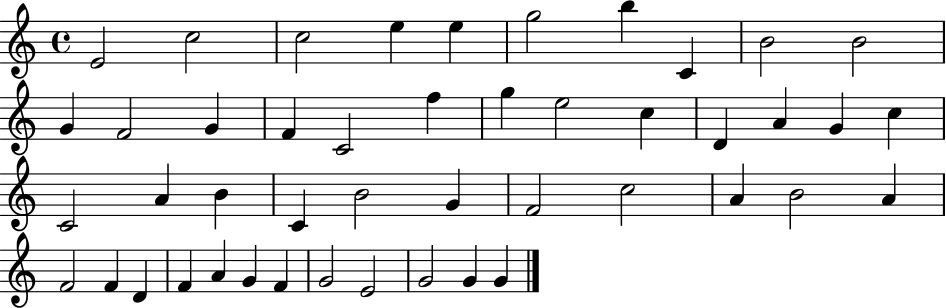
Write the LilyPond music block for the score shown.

{
  \clef treble
  \time 4/4
  \defaultTimeSignature
  \key c \major
  e'2 c''2 | c''2 e''4 e''4 | g''2 b''4 c'4 | b'2 b'2 | \break g'4 f'2 g'4 | f'4 c'2 f''4 | g''4 e''2 c''4 | d'4 a'4 g'4 c''4 | \break c'2 a'4 b'4 | c'4 b'2 g'4 | f'2 c''2 | a'4 b'2 a'4 | \break f'2 f'4 d'4 | f'4 a'4 g'4 f'4 | g'2 e'2 | g'2 g'4 g'4 | \break \bar "|."
}